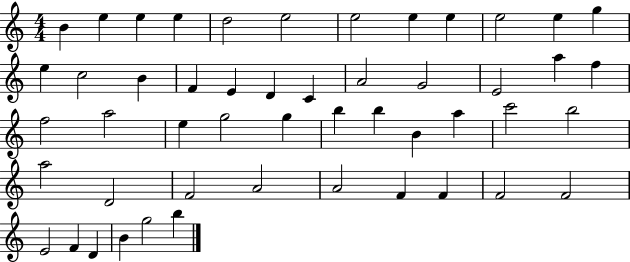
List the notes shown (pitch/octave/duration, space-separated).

B4/q E5/q E5/q E5/q D5/h E5/h E5/h E5/q E5/q E5/h E5/q G5/q E5/q C5/h B4/q F4/q E4/q D4/q C4/q A4/h G4/h E4/h A5/q F5/q F5/h A5/h E5/q G5/h G5/q B5/q B5/q B4/q A5/q C6/h B5/h A5/h D4/h F4/h A4/h A4/h F4/q F4/q F4/h F4/h E4/h F4/q D4/q B4/q G5/h B5/q